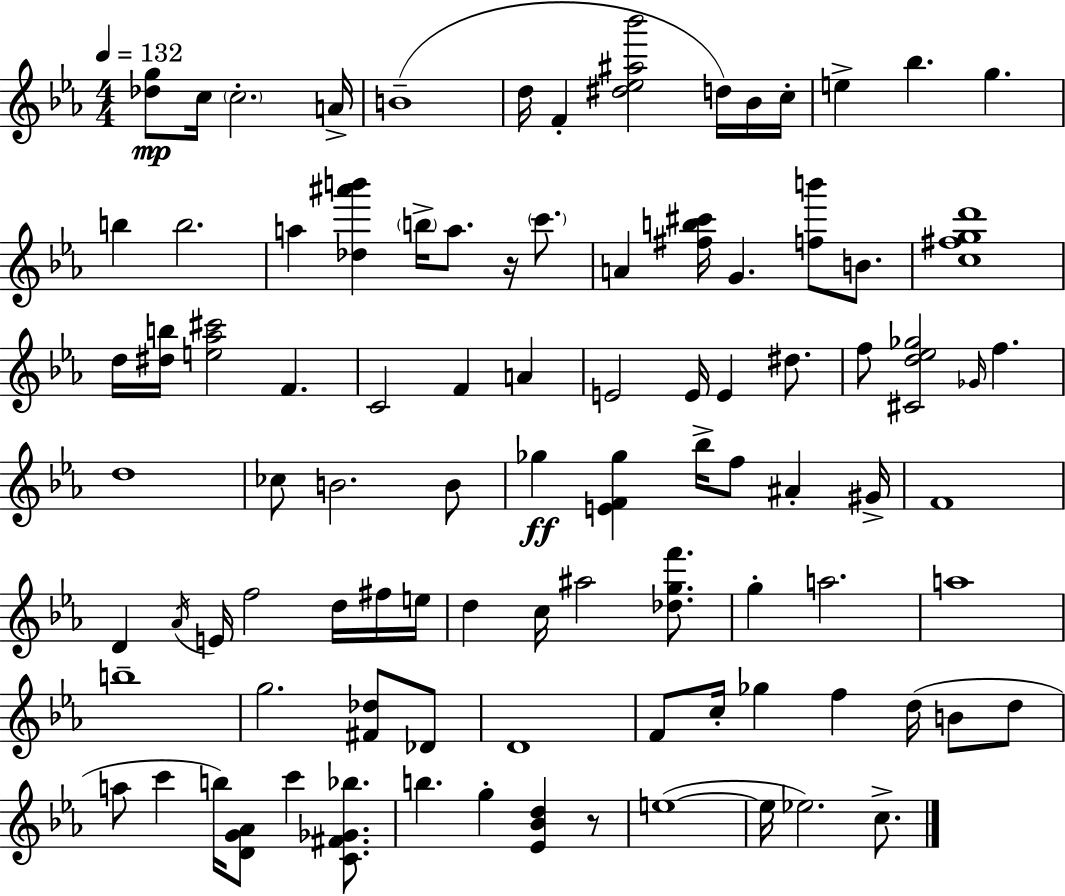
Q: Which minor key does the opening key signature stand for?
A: C minor